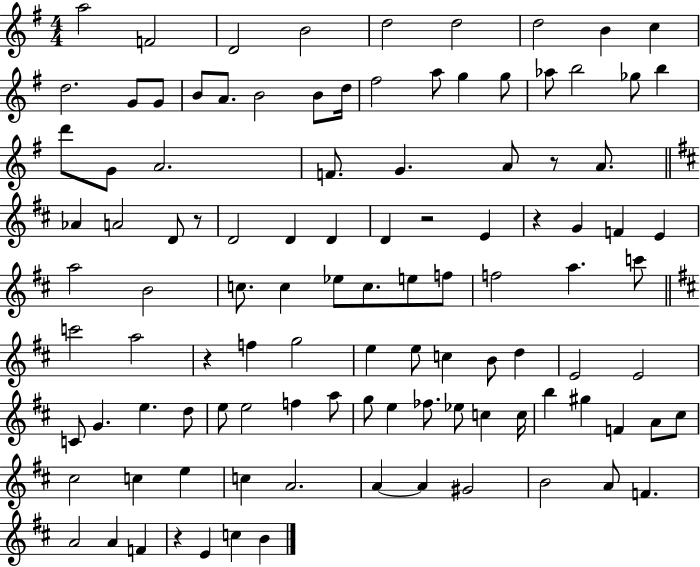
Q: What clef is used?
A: treble